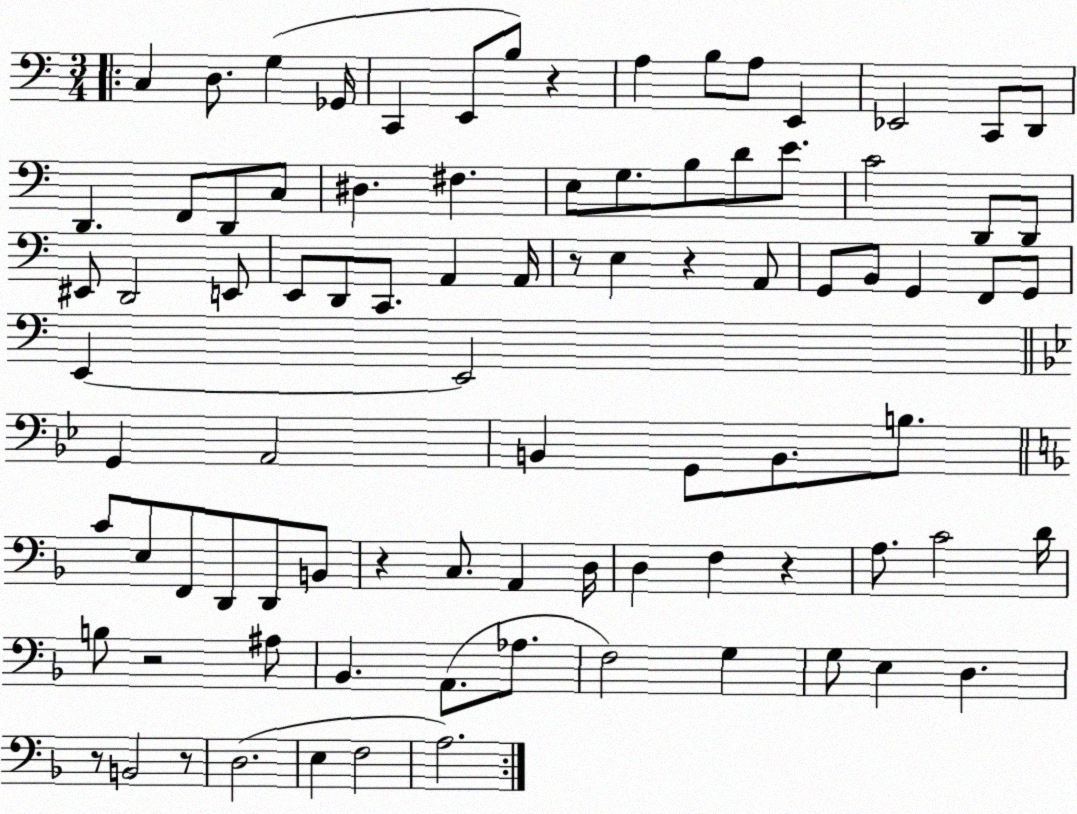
X:1
T:
M:3/4
L:1/8
K:C clef=bass
|: C,2 D,3/2 (G,2 _G,,/2 | C,,2 E,, B,) z2 | A,2 B, A, E,,2 | _E,,4 C,, D,, |
D,,3 F,, D,, C, | ^D,3 ^F,3 | E, G,3/2 B, D E3/2 | C4 D,, D,, |
^E,, D,,4 =E,, | E,, D,, C,,3/2 A,,2 A,,/2 | z E,2 z2 A,, | G,, B,, G,,2 F,, G,, |
E,,2- E,,4 ||
K:Bb clef=bass
G,,2 A,,4 | =B,,2 G,, =B,,3/2 =B,3/2 ||
K:F clef=bass
C E, F,, D,, D,, =B,, | z2 C,3/2 A,,2 D,/2 | D,2 F,2 z2 | A,3/2 C4 D/2 |
=B, z4 ^A, | B,,3 (A,,3/2 _A,3/2 | F,4) G,2 | G, E,2 D,3 |
z =B,,4 z | (D,6 | E,2 F,4 | A,6) :|